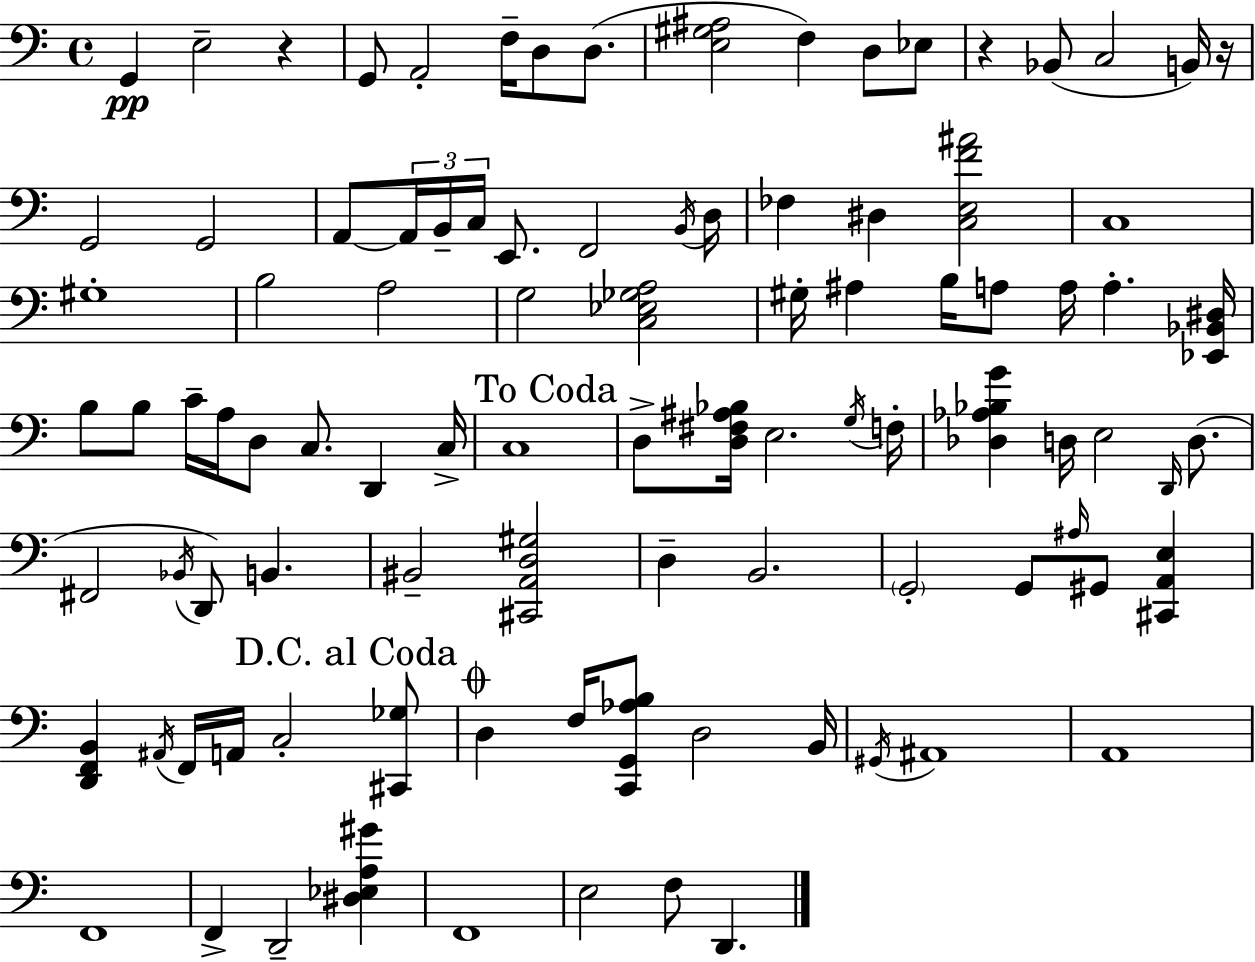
G2/q E3/h R/q G2/e A2/h F3/s D3/e D3/e. [E3,G#3,A#3]/h F3/q D3/e Eb3/e R/q Bb2/e C3/h B2/s R/s G2/h G2/h A2/e 3(A2/s B2/s C3/s) E2/e. F2/h {B2/s} D3/s Fb3/q D#3/q [C3,E3,F4,A#4]/h C3/w G#3/w B3/h A3/h G3/h [C3,Eb3,Gb3,A3]/h G#3/s A#3/q B3/s A3/e A3/s A3/q. [Eb2,Bb2,D#3]/s B3/e B3/e C4/s A3/s D3/e C3/e. D2/q C3/s C3/w D3/e [D3,F#3,A#3,Bb3]/s E3/h. {G3/s} F3/s [Db3,Ab3,Bb3,G4]/q D3/s E3/h {D2/s} D3/e. F#2/h {Bb2/s} D2/e B2/q. B#2/h [C#2,A2,D3,G#3]/h D3/q B2/h. G2/h G2/e {A#3/s} G#2/e [C#2,A2,E3]/q [D2,F2,B2]/q {A#2/s} F2/s A2/s C3/h [C#2,Gb3]/e D3/q F3/s [C2,G2,Ab3,B3]/e D3/h B2/s {G#2/s} A#2/w A2/w F2/w F2/q D2/h [D#3,Eb3,A3,G#4]/q F2/w E3/h F3/e D2/q.